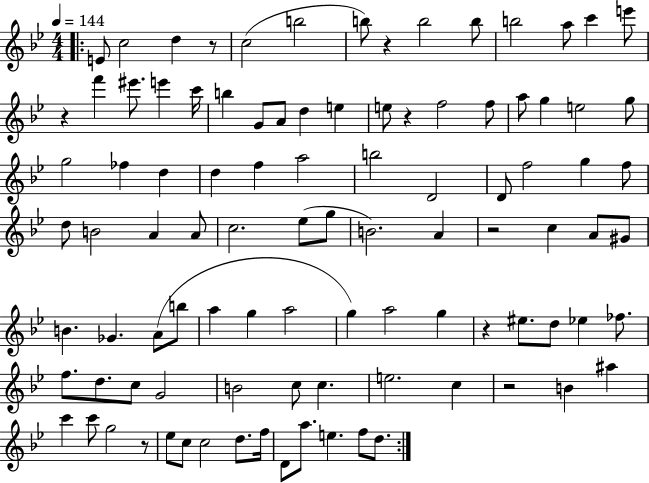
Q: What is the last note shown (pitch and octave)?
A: D5